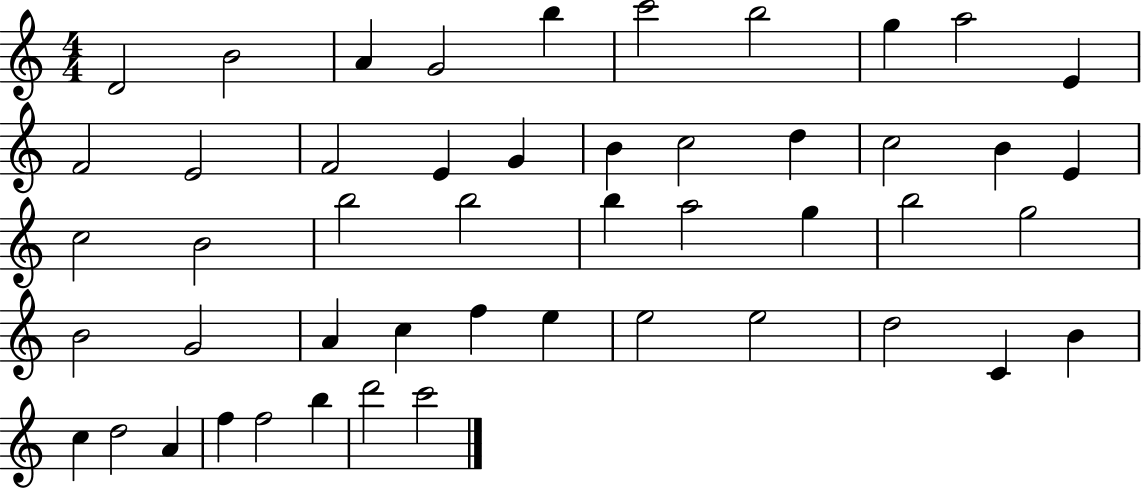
{
  \clef treble
  \numericTimeSignature
  \time 4/4
  \key c \major
  d'2 b'2 | a'4 g'2 b''4 | c'''2 b''2 | g''4 a''2 e'4 | \break f'2 e'2 | f'2 e'4 g'4 | b'4 c''2 d''4 | c''2 b'4 e'4 | \break c''2 b'2 | b''2 b''2 | b''4 a''2 g''4 | b''2 g''2 | \break b'2 g'2 | a'4 c''4 f''4 e''4 | e''2 e''2 | d''2 c'4 b'4 | \break c''4 d''2 a'4 | f''4 f''2 b''4 | d'''2 c'''2 | \bar "|."
}